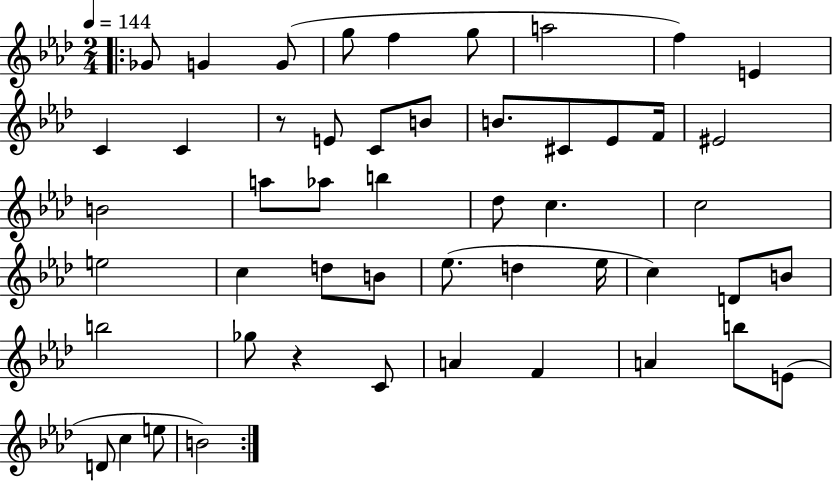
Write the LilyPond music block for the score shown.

{
  \clef treble
  \numericTimeSignature
  \time 2/4
  \key aes \major
  \tempo 4 = 144
  \repeat volta 2 { \bar ".|:" ges'8 g'4 g'8( | g''8 f''4 g''8 | a''2 | f''4) e'4 | \break c'4 c'4 | r8 e'8 c'8 b'8 | b'8. cis'8 ees'8 f'16 | eis'2 | \break b'2 | a''8 aes''8 b''4 | des''8 c''4. | c''2 | \break e''2 | c''4 d''8 b'8 | ees''8.( d''4 ees''16 | c''4) d'8 b'8 | \break b''2 | ges''8 r4 c'8 | a'4 f'4 | a'4 b''8 e'8( | \break d'8 c''4 e''8 | b'2) | }
}